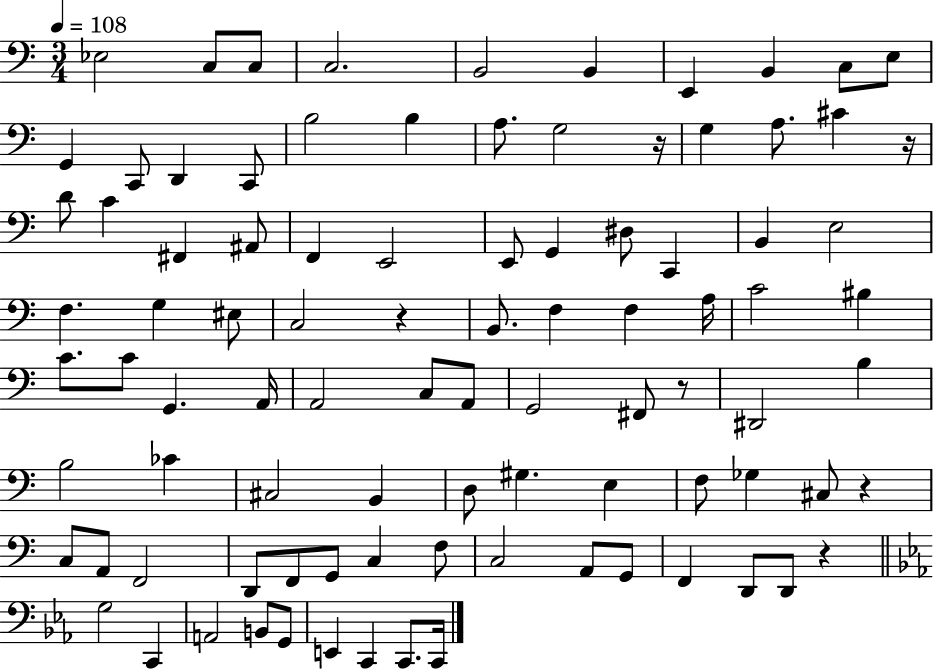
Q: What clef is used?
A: bass